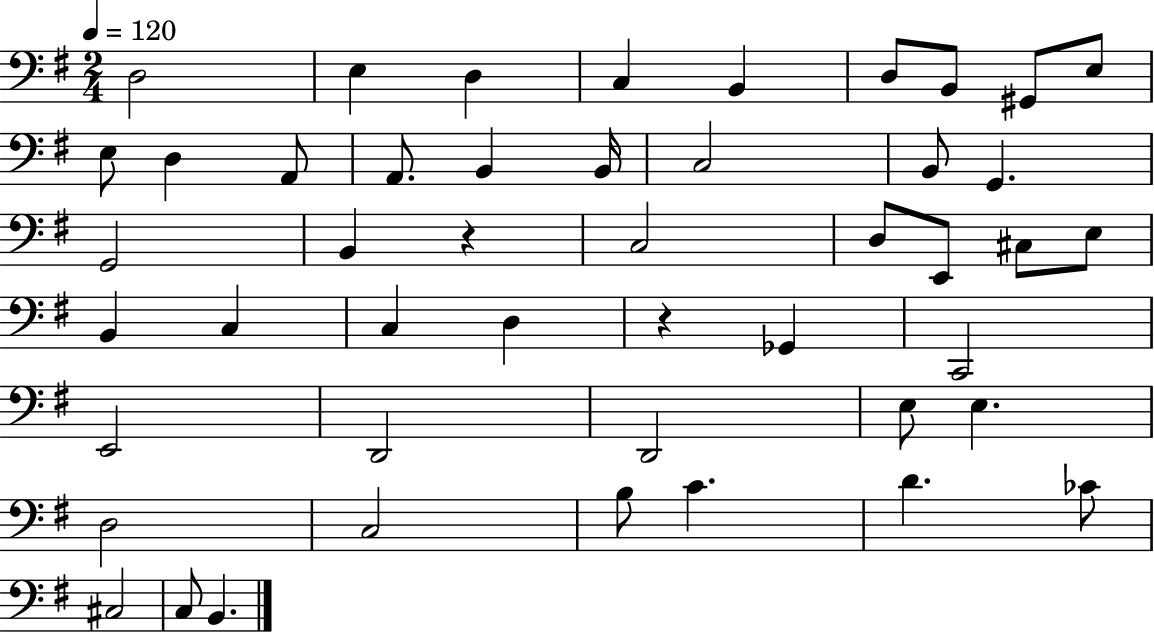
{
  \clef bass
  \numericTimeSignature
  \time 2/4
  \key g \major
  \tempo 4 = 120
  d2 | e4 d4 | c4 b,4 | d8 b,8 gis,8 e8 | \break e8 d4 a,8 | a,8. b,4 b,16 | c2 | b,8 g,4. | \break g,2 | b,4 r4 | c2 | d8 e,8 cis8 e8 | \break b,4 c4 | c4 d4 | r4 ges,4 | c,2 | \break e,2 | d,2 | d,2 | e8 e4. | \break d2 | c2 | b8 c'4. | d'4. ces'8 | \break cis2 | c8 b,4. | \bar "|."
}